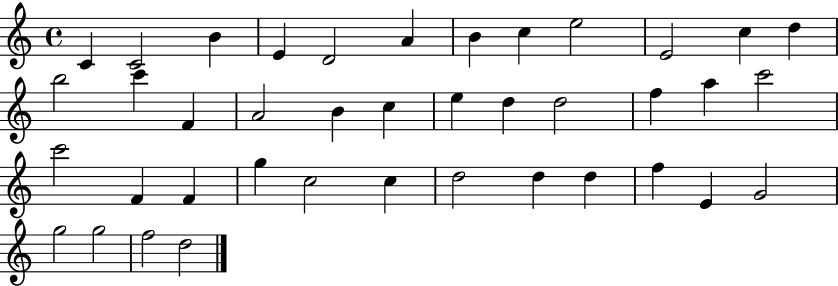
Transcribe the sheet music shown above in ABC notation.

X:1
T:
M:C
L:1/8
K:C
C2 C4 B2 | E2 D4 A2 | B2 c2 e4 | E4 c2 d2 |
b4 c'2 F2 | A4 B2 c2 | e2 d2 d4 | f2 a2 c'4 |
c'4 F2 F2 | g2 c4 c2 | d4 d2 d2 | f2 E2 G4 |
g4 g4 | f4 d4 |]